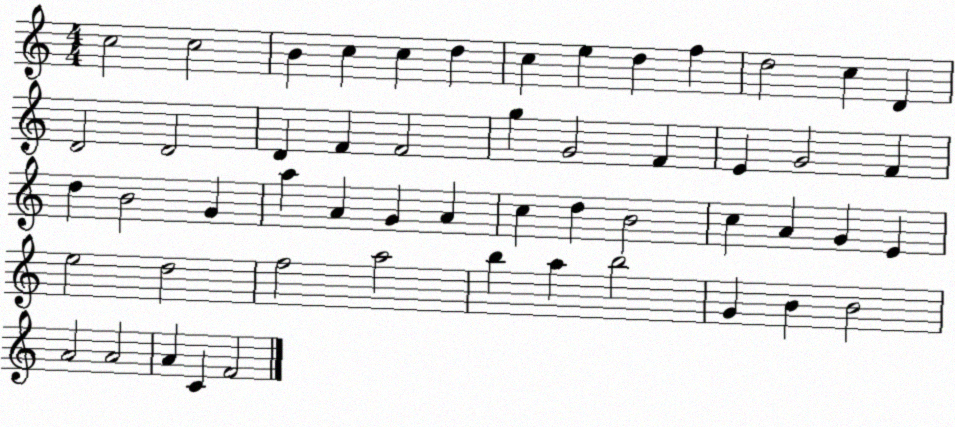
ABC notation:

X:1
T:
M:4/4
L:1/8
K:C
c4 c4 | B2 c2 c2 d2 | c2 e2 d2 f2 | d4 c2 D2 |
D4 D4 | D2 F2 F4 | g2 G4 F2 | E2 G4 F2 |
d2 B4 G2 | a2 A2 G2 A2 | c2 d2 B4 | c2 A2 G2 E2 |
e4 d4 | f4 a4 | b2 a2 b4 | G2 B2 B4 |
A4 A4 | A2 C2 F4 |]